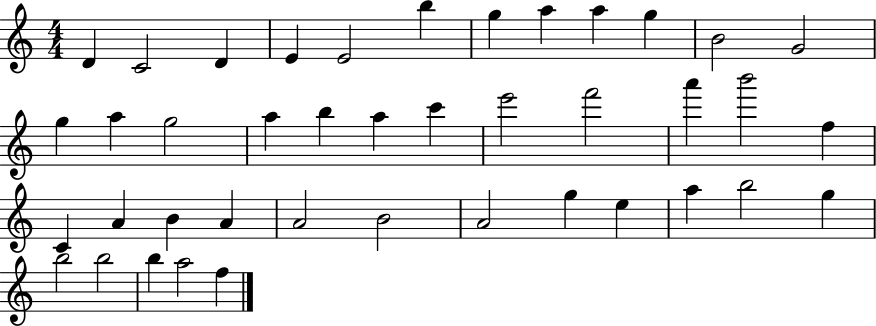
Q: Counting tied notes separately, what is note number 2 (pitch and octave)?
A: C4